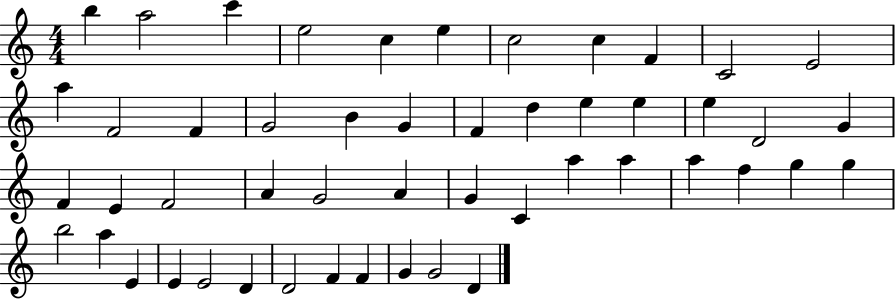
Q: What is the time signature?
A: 4/4